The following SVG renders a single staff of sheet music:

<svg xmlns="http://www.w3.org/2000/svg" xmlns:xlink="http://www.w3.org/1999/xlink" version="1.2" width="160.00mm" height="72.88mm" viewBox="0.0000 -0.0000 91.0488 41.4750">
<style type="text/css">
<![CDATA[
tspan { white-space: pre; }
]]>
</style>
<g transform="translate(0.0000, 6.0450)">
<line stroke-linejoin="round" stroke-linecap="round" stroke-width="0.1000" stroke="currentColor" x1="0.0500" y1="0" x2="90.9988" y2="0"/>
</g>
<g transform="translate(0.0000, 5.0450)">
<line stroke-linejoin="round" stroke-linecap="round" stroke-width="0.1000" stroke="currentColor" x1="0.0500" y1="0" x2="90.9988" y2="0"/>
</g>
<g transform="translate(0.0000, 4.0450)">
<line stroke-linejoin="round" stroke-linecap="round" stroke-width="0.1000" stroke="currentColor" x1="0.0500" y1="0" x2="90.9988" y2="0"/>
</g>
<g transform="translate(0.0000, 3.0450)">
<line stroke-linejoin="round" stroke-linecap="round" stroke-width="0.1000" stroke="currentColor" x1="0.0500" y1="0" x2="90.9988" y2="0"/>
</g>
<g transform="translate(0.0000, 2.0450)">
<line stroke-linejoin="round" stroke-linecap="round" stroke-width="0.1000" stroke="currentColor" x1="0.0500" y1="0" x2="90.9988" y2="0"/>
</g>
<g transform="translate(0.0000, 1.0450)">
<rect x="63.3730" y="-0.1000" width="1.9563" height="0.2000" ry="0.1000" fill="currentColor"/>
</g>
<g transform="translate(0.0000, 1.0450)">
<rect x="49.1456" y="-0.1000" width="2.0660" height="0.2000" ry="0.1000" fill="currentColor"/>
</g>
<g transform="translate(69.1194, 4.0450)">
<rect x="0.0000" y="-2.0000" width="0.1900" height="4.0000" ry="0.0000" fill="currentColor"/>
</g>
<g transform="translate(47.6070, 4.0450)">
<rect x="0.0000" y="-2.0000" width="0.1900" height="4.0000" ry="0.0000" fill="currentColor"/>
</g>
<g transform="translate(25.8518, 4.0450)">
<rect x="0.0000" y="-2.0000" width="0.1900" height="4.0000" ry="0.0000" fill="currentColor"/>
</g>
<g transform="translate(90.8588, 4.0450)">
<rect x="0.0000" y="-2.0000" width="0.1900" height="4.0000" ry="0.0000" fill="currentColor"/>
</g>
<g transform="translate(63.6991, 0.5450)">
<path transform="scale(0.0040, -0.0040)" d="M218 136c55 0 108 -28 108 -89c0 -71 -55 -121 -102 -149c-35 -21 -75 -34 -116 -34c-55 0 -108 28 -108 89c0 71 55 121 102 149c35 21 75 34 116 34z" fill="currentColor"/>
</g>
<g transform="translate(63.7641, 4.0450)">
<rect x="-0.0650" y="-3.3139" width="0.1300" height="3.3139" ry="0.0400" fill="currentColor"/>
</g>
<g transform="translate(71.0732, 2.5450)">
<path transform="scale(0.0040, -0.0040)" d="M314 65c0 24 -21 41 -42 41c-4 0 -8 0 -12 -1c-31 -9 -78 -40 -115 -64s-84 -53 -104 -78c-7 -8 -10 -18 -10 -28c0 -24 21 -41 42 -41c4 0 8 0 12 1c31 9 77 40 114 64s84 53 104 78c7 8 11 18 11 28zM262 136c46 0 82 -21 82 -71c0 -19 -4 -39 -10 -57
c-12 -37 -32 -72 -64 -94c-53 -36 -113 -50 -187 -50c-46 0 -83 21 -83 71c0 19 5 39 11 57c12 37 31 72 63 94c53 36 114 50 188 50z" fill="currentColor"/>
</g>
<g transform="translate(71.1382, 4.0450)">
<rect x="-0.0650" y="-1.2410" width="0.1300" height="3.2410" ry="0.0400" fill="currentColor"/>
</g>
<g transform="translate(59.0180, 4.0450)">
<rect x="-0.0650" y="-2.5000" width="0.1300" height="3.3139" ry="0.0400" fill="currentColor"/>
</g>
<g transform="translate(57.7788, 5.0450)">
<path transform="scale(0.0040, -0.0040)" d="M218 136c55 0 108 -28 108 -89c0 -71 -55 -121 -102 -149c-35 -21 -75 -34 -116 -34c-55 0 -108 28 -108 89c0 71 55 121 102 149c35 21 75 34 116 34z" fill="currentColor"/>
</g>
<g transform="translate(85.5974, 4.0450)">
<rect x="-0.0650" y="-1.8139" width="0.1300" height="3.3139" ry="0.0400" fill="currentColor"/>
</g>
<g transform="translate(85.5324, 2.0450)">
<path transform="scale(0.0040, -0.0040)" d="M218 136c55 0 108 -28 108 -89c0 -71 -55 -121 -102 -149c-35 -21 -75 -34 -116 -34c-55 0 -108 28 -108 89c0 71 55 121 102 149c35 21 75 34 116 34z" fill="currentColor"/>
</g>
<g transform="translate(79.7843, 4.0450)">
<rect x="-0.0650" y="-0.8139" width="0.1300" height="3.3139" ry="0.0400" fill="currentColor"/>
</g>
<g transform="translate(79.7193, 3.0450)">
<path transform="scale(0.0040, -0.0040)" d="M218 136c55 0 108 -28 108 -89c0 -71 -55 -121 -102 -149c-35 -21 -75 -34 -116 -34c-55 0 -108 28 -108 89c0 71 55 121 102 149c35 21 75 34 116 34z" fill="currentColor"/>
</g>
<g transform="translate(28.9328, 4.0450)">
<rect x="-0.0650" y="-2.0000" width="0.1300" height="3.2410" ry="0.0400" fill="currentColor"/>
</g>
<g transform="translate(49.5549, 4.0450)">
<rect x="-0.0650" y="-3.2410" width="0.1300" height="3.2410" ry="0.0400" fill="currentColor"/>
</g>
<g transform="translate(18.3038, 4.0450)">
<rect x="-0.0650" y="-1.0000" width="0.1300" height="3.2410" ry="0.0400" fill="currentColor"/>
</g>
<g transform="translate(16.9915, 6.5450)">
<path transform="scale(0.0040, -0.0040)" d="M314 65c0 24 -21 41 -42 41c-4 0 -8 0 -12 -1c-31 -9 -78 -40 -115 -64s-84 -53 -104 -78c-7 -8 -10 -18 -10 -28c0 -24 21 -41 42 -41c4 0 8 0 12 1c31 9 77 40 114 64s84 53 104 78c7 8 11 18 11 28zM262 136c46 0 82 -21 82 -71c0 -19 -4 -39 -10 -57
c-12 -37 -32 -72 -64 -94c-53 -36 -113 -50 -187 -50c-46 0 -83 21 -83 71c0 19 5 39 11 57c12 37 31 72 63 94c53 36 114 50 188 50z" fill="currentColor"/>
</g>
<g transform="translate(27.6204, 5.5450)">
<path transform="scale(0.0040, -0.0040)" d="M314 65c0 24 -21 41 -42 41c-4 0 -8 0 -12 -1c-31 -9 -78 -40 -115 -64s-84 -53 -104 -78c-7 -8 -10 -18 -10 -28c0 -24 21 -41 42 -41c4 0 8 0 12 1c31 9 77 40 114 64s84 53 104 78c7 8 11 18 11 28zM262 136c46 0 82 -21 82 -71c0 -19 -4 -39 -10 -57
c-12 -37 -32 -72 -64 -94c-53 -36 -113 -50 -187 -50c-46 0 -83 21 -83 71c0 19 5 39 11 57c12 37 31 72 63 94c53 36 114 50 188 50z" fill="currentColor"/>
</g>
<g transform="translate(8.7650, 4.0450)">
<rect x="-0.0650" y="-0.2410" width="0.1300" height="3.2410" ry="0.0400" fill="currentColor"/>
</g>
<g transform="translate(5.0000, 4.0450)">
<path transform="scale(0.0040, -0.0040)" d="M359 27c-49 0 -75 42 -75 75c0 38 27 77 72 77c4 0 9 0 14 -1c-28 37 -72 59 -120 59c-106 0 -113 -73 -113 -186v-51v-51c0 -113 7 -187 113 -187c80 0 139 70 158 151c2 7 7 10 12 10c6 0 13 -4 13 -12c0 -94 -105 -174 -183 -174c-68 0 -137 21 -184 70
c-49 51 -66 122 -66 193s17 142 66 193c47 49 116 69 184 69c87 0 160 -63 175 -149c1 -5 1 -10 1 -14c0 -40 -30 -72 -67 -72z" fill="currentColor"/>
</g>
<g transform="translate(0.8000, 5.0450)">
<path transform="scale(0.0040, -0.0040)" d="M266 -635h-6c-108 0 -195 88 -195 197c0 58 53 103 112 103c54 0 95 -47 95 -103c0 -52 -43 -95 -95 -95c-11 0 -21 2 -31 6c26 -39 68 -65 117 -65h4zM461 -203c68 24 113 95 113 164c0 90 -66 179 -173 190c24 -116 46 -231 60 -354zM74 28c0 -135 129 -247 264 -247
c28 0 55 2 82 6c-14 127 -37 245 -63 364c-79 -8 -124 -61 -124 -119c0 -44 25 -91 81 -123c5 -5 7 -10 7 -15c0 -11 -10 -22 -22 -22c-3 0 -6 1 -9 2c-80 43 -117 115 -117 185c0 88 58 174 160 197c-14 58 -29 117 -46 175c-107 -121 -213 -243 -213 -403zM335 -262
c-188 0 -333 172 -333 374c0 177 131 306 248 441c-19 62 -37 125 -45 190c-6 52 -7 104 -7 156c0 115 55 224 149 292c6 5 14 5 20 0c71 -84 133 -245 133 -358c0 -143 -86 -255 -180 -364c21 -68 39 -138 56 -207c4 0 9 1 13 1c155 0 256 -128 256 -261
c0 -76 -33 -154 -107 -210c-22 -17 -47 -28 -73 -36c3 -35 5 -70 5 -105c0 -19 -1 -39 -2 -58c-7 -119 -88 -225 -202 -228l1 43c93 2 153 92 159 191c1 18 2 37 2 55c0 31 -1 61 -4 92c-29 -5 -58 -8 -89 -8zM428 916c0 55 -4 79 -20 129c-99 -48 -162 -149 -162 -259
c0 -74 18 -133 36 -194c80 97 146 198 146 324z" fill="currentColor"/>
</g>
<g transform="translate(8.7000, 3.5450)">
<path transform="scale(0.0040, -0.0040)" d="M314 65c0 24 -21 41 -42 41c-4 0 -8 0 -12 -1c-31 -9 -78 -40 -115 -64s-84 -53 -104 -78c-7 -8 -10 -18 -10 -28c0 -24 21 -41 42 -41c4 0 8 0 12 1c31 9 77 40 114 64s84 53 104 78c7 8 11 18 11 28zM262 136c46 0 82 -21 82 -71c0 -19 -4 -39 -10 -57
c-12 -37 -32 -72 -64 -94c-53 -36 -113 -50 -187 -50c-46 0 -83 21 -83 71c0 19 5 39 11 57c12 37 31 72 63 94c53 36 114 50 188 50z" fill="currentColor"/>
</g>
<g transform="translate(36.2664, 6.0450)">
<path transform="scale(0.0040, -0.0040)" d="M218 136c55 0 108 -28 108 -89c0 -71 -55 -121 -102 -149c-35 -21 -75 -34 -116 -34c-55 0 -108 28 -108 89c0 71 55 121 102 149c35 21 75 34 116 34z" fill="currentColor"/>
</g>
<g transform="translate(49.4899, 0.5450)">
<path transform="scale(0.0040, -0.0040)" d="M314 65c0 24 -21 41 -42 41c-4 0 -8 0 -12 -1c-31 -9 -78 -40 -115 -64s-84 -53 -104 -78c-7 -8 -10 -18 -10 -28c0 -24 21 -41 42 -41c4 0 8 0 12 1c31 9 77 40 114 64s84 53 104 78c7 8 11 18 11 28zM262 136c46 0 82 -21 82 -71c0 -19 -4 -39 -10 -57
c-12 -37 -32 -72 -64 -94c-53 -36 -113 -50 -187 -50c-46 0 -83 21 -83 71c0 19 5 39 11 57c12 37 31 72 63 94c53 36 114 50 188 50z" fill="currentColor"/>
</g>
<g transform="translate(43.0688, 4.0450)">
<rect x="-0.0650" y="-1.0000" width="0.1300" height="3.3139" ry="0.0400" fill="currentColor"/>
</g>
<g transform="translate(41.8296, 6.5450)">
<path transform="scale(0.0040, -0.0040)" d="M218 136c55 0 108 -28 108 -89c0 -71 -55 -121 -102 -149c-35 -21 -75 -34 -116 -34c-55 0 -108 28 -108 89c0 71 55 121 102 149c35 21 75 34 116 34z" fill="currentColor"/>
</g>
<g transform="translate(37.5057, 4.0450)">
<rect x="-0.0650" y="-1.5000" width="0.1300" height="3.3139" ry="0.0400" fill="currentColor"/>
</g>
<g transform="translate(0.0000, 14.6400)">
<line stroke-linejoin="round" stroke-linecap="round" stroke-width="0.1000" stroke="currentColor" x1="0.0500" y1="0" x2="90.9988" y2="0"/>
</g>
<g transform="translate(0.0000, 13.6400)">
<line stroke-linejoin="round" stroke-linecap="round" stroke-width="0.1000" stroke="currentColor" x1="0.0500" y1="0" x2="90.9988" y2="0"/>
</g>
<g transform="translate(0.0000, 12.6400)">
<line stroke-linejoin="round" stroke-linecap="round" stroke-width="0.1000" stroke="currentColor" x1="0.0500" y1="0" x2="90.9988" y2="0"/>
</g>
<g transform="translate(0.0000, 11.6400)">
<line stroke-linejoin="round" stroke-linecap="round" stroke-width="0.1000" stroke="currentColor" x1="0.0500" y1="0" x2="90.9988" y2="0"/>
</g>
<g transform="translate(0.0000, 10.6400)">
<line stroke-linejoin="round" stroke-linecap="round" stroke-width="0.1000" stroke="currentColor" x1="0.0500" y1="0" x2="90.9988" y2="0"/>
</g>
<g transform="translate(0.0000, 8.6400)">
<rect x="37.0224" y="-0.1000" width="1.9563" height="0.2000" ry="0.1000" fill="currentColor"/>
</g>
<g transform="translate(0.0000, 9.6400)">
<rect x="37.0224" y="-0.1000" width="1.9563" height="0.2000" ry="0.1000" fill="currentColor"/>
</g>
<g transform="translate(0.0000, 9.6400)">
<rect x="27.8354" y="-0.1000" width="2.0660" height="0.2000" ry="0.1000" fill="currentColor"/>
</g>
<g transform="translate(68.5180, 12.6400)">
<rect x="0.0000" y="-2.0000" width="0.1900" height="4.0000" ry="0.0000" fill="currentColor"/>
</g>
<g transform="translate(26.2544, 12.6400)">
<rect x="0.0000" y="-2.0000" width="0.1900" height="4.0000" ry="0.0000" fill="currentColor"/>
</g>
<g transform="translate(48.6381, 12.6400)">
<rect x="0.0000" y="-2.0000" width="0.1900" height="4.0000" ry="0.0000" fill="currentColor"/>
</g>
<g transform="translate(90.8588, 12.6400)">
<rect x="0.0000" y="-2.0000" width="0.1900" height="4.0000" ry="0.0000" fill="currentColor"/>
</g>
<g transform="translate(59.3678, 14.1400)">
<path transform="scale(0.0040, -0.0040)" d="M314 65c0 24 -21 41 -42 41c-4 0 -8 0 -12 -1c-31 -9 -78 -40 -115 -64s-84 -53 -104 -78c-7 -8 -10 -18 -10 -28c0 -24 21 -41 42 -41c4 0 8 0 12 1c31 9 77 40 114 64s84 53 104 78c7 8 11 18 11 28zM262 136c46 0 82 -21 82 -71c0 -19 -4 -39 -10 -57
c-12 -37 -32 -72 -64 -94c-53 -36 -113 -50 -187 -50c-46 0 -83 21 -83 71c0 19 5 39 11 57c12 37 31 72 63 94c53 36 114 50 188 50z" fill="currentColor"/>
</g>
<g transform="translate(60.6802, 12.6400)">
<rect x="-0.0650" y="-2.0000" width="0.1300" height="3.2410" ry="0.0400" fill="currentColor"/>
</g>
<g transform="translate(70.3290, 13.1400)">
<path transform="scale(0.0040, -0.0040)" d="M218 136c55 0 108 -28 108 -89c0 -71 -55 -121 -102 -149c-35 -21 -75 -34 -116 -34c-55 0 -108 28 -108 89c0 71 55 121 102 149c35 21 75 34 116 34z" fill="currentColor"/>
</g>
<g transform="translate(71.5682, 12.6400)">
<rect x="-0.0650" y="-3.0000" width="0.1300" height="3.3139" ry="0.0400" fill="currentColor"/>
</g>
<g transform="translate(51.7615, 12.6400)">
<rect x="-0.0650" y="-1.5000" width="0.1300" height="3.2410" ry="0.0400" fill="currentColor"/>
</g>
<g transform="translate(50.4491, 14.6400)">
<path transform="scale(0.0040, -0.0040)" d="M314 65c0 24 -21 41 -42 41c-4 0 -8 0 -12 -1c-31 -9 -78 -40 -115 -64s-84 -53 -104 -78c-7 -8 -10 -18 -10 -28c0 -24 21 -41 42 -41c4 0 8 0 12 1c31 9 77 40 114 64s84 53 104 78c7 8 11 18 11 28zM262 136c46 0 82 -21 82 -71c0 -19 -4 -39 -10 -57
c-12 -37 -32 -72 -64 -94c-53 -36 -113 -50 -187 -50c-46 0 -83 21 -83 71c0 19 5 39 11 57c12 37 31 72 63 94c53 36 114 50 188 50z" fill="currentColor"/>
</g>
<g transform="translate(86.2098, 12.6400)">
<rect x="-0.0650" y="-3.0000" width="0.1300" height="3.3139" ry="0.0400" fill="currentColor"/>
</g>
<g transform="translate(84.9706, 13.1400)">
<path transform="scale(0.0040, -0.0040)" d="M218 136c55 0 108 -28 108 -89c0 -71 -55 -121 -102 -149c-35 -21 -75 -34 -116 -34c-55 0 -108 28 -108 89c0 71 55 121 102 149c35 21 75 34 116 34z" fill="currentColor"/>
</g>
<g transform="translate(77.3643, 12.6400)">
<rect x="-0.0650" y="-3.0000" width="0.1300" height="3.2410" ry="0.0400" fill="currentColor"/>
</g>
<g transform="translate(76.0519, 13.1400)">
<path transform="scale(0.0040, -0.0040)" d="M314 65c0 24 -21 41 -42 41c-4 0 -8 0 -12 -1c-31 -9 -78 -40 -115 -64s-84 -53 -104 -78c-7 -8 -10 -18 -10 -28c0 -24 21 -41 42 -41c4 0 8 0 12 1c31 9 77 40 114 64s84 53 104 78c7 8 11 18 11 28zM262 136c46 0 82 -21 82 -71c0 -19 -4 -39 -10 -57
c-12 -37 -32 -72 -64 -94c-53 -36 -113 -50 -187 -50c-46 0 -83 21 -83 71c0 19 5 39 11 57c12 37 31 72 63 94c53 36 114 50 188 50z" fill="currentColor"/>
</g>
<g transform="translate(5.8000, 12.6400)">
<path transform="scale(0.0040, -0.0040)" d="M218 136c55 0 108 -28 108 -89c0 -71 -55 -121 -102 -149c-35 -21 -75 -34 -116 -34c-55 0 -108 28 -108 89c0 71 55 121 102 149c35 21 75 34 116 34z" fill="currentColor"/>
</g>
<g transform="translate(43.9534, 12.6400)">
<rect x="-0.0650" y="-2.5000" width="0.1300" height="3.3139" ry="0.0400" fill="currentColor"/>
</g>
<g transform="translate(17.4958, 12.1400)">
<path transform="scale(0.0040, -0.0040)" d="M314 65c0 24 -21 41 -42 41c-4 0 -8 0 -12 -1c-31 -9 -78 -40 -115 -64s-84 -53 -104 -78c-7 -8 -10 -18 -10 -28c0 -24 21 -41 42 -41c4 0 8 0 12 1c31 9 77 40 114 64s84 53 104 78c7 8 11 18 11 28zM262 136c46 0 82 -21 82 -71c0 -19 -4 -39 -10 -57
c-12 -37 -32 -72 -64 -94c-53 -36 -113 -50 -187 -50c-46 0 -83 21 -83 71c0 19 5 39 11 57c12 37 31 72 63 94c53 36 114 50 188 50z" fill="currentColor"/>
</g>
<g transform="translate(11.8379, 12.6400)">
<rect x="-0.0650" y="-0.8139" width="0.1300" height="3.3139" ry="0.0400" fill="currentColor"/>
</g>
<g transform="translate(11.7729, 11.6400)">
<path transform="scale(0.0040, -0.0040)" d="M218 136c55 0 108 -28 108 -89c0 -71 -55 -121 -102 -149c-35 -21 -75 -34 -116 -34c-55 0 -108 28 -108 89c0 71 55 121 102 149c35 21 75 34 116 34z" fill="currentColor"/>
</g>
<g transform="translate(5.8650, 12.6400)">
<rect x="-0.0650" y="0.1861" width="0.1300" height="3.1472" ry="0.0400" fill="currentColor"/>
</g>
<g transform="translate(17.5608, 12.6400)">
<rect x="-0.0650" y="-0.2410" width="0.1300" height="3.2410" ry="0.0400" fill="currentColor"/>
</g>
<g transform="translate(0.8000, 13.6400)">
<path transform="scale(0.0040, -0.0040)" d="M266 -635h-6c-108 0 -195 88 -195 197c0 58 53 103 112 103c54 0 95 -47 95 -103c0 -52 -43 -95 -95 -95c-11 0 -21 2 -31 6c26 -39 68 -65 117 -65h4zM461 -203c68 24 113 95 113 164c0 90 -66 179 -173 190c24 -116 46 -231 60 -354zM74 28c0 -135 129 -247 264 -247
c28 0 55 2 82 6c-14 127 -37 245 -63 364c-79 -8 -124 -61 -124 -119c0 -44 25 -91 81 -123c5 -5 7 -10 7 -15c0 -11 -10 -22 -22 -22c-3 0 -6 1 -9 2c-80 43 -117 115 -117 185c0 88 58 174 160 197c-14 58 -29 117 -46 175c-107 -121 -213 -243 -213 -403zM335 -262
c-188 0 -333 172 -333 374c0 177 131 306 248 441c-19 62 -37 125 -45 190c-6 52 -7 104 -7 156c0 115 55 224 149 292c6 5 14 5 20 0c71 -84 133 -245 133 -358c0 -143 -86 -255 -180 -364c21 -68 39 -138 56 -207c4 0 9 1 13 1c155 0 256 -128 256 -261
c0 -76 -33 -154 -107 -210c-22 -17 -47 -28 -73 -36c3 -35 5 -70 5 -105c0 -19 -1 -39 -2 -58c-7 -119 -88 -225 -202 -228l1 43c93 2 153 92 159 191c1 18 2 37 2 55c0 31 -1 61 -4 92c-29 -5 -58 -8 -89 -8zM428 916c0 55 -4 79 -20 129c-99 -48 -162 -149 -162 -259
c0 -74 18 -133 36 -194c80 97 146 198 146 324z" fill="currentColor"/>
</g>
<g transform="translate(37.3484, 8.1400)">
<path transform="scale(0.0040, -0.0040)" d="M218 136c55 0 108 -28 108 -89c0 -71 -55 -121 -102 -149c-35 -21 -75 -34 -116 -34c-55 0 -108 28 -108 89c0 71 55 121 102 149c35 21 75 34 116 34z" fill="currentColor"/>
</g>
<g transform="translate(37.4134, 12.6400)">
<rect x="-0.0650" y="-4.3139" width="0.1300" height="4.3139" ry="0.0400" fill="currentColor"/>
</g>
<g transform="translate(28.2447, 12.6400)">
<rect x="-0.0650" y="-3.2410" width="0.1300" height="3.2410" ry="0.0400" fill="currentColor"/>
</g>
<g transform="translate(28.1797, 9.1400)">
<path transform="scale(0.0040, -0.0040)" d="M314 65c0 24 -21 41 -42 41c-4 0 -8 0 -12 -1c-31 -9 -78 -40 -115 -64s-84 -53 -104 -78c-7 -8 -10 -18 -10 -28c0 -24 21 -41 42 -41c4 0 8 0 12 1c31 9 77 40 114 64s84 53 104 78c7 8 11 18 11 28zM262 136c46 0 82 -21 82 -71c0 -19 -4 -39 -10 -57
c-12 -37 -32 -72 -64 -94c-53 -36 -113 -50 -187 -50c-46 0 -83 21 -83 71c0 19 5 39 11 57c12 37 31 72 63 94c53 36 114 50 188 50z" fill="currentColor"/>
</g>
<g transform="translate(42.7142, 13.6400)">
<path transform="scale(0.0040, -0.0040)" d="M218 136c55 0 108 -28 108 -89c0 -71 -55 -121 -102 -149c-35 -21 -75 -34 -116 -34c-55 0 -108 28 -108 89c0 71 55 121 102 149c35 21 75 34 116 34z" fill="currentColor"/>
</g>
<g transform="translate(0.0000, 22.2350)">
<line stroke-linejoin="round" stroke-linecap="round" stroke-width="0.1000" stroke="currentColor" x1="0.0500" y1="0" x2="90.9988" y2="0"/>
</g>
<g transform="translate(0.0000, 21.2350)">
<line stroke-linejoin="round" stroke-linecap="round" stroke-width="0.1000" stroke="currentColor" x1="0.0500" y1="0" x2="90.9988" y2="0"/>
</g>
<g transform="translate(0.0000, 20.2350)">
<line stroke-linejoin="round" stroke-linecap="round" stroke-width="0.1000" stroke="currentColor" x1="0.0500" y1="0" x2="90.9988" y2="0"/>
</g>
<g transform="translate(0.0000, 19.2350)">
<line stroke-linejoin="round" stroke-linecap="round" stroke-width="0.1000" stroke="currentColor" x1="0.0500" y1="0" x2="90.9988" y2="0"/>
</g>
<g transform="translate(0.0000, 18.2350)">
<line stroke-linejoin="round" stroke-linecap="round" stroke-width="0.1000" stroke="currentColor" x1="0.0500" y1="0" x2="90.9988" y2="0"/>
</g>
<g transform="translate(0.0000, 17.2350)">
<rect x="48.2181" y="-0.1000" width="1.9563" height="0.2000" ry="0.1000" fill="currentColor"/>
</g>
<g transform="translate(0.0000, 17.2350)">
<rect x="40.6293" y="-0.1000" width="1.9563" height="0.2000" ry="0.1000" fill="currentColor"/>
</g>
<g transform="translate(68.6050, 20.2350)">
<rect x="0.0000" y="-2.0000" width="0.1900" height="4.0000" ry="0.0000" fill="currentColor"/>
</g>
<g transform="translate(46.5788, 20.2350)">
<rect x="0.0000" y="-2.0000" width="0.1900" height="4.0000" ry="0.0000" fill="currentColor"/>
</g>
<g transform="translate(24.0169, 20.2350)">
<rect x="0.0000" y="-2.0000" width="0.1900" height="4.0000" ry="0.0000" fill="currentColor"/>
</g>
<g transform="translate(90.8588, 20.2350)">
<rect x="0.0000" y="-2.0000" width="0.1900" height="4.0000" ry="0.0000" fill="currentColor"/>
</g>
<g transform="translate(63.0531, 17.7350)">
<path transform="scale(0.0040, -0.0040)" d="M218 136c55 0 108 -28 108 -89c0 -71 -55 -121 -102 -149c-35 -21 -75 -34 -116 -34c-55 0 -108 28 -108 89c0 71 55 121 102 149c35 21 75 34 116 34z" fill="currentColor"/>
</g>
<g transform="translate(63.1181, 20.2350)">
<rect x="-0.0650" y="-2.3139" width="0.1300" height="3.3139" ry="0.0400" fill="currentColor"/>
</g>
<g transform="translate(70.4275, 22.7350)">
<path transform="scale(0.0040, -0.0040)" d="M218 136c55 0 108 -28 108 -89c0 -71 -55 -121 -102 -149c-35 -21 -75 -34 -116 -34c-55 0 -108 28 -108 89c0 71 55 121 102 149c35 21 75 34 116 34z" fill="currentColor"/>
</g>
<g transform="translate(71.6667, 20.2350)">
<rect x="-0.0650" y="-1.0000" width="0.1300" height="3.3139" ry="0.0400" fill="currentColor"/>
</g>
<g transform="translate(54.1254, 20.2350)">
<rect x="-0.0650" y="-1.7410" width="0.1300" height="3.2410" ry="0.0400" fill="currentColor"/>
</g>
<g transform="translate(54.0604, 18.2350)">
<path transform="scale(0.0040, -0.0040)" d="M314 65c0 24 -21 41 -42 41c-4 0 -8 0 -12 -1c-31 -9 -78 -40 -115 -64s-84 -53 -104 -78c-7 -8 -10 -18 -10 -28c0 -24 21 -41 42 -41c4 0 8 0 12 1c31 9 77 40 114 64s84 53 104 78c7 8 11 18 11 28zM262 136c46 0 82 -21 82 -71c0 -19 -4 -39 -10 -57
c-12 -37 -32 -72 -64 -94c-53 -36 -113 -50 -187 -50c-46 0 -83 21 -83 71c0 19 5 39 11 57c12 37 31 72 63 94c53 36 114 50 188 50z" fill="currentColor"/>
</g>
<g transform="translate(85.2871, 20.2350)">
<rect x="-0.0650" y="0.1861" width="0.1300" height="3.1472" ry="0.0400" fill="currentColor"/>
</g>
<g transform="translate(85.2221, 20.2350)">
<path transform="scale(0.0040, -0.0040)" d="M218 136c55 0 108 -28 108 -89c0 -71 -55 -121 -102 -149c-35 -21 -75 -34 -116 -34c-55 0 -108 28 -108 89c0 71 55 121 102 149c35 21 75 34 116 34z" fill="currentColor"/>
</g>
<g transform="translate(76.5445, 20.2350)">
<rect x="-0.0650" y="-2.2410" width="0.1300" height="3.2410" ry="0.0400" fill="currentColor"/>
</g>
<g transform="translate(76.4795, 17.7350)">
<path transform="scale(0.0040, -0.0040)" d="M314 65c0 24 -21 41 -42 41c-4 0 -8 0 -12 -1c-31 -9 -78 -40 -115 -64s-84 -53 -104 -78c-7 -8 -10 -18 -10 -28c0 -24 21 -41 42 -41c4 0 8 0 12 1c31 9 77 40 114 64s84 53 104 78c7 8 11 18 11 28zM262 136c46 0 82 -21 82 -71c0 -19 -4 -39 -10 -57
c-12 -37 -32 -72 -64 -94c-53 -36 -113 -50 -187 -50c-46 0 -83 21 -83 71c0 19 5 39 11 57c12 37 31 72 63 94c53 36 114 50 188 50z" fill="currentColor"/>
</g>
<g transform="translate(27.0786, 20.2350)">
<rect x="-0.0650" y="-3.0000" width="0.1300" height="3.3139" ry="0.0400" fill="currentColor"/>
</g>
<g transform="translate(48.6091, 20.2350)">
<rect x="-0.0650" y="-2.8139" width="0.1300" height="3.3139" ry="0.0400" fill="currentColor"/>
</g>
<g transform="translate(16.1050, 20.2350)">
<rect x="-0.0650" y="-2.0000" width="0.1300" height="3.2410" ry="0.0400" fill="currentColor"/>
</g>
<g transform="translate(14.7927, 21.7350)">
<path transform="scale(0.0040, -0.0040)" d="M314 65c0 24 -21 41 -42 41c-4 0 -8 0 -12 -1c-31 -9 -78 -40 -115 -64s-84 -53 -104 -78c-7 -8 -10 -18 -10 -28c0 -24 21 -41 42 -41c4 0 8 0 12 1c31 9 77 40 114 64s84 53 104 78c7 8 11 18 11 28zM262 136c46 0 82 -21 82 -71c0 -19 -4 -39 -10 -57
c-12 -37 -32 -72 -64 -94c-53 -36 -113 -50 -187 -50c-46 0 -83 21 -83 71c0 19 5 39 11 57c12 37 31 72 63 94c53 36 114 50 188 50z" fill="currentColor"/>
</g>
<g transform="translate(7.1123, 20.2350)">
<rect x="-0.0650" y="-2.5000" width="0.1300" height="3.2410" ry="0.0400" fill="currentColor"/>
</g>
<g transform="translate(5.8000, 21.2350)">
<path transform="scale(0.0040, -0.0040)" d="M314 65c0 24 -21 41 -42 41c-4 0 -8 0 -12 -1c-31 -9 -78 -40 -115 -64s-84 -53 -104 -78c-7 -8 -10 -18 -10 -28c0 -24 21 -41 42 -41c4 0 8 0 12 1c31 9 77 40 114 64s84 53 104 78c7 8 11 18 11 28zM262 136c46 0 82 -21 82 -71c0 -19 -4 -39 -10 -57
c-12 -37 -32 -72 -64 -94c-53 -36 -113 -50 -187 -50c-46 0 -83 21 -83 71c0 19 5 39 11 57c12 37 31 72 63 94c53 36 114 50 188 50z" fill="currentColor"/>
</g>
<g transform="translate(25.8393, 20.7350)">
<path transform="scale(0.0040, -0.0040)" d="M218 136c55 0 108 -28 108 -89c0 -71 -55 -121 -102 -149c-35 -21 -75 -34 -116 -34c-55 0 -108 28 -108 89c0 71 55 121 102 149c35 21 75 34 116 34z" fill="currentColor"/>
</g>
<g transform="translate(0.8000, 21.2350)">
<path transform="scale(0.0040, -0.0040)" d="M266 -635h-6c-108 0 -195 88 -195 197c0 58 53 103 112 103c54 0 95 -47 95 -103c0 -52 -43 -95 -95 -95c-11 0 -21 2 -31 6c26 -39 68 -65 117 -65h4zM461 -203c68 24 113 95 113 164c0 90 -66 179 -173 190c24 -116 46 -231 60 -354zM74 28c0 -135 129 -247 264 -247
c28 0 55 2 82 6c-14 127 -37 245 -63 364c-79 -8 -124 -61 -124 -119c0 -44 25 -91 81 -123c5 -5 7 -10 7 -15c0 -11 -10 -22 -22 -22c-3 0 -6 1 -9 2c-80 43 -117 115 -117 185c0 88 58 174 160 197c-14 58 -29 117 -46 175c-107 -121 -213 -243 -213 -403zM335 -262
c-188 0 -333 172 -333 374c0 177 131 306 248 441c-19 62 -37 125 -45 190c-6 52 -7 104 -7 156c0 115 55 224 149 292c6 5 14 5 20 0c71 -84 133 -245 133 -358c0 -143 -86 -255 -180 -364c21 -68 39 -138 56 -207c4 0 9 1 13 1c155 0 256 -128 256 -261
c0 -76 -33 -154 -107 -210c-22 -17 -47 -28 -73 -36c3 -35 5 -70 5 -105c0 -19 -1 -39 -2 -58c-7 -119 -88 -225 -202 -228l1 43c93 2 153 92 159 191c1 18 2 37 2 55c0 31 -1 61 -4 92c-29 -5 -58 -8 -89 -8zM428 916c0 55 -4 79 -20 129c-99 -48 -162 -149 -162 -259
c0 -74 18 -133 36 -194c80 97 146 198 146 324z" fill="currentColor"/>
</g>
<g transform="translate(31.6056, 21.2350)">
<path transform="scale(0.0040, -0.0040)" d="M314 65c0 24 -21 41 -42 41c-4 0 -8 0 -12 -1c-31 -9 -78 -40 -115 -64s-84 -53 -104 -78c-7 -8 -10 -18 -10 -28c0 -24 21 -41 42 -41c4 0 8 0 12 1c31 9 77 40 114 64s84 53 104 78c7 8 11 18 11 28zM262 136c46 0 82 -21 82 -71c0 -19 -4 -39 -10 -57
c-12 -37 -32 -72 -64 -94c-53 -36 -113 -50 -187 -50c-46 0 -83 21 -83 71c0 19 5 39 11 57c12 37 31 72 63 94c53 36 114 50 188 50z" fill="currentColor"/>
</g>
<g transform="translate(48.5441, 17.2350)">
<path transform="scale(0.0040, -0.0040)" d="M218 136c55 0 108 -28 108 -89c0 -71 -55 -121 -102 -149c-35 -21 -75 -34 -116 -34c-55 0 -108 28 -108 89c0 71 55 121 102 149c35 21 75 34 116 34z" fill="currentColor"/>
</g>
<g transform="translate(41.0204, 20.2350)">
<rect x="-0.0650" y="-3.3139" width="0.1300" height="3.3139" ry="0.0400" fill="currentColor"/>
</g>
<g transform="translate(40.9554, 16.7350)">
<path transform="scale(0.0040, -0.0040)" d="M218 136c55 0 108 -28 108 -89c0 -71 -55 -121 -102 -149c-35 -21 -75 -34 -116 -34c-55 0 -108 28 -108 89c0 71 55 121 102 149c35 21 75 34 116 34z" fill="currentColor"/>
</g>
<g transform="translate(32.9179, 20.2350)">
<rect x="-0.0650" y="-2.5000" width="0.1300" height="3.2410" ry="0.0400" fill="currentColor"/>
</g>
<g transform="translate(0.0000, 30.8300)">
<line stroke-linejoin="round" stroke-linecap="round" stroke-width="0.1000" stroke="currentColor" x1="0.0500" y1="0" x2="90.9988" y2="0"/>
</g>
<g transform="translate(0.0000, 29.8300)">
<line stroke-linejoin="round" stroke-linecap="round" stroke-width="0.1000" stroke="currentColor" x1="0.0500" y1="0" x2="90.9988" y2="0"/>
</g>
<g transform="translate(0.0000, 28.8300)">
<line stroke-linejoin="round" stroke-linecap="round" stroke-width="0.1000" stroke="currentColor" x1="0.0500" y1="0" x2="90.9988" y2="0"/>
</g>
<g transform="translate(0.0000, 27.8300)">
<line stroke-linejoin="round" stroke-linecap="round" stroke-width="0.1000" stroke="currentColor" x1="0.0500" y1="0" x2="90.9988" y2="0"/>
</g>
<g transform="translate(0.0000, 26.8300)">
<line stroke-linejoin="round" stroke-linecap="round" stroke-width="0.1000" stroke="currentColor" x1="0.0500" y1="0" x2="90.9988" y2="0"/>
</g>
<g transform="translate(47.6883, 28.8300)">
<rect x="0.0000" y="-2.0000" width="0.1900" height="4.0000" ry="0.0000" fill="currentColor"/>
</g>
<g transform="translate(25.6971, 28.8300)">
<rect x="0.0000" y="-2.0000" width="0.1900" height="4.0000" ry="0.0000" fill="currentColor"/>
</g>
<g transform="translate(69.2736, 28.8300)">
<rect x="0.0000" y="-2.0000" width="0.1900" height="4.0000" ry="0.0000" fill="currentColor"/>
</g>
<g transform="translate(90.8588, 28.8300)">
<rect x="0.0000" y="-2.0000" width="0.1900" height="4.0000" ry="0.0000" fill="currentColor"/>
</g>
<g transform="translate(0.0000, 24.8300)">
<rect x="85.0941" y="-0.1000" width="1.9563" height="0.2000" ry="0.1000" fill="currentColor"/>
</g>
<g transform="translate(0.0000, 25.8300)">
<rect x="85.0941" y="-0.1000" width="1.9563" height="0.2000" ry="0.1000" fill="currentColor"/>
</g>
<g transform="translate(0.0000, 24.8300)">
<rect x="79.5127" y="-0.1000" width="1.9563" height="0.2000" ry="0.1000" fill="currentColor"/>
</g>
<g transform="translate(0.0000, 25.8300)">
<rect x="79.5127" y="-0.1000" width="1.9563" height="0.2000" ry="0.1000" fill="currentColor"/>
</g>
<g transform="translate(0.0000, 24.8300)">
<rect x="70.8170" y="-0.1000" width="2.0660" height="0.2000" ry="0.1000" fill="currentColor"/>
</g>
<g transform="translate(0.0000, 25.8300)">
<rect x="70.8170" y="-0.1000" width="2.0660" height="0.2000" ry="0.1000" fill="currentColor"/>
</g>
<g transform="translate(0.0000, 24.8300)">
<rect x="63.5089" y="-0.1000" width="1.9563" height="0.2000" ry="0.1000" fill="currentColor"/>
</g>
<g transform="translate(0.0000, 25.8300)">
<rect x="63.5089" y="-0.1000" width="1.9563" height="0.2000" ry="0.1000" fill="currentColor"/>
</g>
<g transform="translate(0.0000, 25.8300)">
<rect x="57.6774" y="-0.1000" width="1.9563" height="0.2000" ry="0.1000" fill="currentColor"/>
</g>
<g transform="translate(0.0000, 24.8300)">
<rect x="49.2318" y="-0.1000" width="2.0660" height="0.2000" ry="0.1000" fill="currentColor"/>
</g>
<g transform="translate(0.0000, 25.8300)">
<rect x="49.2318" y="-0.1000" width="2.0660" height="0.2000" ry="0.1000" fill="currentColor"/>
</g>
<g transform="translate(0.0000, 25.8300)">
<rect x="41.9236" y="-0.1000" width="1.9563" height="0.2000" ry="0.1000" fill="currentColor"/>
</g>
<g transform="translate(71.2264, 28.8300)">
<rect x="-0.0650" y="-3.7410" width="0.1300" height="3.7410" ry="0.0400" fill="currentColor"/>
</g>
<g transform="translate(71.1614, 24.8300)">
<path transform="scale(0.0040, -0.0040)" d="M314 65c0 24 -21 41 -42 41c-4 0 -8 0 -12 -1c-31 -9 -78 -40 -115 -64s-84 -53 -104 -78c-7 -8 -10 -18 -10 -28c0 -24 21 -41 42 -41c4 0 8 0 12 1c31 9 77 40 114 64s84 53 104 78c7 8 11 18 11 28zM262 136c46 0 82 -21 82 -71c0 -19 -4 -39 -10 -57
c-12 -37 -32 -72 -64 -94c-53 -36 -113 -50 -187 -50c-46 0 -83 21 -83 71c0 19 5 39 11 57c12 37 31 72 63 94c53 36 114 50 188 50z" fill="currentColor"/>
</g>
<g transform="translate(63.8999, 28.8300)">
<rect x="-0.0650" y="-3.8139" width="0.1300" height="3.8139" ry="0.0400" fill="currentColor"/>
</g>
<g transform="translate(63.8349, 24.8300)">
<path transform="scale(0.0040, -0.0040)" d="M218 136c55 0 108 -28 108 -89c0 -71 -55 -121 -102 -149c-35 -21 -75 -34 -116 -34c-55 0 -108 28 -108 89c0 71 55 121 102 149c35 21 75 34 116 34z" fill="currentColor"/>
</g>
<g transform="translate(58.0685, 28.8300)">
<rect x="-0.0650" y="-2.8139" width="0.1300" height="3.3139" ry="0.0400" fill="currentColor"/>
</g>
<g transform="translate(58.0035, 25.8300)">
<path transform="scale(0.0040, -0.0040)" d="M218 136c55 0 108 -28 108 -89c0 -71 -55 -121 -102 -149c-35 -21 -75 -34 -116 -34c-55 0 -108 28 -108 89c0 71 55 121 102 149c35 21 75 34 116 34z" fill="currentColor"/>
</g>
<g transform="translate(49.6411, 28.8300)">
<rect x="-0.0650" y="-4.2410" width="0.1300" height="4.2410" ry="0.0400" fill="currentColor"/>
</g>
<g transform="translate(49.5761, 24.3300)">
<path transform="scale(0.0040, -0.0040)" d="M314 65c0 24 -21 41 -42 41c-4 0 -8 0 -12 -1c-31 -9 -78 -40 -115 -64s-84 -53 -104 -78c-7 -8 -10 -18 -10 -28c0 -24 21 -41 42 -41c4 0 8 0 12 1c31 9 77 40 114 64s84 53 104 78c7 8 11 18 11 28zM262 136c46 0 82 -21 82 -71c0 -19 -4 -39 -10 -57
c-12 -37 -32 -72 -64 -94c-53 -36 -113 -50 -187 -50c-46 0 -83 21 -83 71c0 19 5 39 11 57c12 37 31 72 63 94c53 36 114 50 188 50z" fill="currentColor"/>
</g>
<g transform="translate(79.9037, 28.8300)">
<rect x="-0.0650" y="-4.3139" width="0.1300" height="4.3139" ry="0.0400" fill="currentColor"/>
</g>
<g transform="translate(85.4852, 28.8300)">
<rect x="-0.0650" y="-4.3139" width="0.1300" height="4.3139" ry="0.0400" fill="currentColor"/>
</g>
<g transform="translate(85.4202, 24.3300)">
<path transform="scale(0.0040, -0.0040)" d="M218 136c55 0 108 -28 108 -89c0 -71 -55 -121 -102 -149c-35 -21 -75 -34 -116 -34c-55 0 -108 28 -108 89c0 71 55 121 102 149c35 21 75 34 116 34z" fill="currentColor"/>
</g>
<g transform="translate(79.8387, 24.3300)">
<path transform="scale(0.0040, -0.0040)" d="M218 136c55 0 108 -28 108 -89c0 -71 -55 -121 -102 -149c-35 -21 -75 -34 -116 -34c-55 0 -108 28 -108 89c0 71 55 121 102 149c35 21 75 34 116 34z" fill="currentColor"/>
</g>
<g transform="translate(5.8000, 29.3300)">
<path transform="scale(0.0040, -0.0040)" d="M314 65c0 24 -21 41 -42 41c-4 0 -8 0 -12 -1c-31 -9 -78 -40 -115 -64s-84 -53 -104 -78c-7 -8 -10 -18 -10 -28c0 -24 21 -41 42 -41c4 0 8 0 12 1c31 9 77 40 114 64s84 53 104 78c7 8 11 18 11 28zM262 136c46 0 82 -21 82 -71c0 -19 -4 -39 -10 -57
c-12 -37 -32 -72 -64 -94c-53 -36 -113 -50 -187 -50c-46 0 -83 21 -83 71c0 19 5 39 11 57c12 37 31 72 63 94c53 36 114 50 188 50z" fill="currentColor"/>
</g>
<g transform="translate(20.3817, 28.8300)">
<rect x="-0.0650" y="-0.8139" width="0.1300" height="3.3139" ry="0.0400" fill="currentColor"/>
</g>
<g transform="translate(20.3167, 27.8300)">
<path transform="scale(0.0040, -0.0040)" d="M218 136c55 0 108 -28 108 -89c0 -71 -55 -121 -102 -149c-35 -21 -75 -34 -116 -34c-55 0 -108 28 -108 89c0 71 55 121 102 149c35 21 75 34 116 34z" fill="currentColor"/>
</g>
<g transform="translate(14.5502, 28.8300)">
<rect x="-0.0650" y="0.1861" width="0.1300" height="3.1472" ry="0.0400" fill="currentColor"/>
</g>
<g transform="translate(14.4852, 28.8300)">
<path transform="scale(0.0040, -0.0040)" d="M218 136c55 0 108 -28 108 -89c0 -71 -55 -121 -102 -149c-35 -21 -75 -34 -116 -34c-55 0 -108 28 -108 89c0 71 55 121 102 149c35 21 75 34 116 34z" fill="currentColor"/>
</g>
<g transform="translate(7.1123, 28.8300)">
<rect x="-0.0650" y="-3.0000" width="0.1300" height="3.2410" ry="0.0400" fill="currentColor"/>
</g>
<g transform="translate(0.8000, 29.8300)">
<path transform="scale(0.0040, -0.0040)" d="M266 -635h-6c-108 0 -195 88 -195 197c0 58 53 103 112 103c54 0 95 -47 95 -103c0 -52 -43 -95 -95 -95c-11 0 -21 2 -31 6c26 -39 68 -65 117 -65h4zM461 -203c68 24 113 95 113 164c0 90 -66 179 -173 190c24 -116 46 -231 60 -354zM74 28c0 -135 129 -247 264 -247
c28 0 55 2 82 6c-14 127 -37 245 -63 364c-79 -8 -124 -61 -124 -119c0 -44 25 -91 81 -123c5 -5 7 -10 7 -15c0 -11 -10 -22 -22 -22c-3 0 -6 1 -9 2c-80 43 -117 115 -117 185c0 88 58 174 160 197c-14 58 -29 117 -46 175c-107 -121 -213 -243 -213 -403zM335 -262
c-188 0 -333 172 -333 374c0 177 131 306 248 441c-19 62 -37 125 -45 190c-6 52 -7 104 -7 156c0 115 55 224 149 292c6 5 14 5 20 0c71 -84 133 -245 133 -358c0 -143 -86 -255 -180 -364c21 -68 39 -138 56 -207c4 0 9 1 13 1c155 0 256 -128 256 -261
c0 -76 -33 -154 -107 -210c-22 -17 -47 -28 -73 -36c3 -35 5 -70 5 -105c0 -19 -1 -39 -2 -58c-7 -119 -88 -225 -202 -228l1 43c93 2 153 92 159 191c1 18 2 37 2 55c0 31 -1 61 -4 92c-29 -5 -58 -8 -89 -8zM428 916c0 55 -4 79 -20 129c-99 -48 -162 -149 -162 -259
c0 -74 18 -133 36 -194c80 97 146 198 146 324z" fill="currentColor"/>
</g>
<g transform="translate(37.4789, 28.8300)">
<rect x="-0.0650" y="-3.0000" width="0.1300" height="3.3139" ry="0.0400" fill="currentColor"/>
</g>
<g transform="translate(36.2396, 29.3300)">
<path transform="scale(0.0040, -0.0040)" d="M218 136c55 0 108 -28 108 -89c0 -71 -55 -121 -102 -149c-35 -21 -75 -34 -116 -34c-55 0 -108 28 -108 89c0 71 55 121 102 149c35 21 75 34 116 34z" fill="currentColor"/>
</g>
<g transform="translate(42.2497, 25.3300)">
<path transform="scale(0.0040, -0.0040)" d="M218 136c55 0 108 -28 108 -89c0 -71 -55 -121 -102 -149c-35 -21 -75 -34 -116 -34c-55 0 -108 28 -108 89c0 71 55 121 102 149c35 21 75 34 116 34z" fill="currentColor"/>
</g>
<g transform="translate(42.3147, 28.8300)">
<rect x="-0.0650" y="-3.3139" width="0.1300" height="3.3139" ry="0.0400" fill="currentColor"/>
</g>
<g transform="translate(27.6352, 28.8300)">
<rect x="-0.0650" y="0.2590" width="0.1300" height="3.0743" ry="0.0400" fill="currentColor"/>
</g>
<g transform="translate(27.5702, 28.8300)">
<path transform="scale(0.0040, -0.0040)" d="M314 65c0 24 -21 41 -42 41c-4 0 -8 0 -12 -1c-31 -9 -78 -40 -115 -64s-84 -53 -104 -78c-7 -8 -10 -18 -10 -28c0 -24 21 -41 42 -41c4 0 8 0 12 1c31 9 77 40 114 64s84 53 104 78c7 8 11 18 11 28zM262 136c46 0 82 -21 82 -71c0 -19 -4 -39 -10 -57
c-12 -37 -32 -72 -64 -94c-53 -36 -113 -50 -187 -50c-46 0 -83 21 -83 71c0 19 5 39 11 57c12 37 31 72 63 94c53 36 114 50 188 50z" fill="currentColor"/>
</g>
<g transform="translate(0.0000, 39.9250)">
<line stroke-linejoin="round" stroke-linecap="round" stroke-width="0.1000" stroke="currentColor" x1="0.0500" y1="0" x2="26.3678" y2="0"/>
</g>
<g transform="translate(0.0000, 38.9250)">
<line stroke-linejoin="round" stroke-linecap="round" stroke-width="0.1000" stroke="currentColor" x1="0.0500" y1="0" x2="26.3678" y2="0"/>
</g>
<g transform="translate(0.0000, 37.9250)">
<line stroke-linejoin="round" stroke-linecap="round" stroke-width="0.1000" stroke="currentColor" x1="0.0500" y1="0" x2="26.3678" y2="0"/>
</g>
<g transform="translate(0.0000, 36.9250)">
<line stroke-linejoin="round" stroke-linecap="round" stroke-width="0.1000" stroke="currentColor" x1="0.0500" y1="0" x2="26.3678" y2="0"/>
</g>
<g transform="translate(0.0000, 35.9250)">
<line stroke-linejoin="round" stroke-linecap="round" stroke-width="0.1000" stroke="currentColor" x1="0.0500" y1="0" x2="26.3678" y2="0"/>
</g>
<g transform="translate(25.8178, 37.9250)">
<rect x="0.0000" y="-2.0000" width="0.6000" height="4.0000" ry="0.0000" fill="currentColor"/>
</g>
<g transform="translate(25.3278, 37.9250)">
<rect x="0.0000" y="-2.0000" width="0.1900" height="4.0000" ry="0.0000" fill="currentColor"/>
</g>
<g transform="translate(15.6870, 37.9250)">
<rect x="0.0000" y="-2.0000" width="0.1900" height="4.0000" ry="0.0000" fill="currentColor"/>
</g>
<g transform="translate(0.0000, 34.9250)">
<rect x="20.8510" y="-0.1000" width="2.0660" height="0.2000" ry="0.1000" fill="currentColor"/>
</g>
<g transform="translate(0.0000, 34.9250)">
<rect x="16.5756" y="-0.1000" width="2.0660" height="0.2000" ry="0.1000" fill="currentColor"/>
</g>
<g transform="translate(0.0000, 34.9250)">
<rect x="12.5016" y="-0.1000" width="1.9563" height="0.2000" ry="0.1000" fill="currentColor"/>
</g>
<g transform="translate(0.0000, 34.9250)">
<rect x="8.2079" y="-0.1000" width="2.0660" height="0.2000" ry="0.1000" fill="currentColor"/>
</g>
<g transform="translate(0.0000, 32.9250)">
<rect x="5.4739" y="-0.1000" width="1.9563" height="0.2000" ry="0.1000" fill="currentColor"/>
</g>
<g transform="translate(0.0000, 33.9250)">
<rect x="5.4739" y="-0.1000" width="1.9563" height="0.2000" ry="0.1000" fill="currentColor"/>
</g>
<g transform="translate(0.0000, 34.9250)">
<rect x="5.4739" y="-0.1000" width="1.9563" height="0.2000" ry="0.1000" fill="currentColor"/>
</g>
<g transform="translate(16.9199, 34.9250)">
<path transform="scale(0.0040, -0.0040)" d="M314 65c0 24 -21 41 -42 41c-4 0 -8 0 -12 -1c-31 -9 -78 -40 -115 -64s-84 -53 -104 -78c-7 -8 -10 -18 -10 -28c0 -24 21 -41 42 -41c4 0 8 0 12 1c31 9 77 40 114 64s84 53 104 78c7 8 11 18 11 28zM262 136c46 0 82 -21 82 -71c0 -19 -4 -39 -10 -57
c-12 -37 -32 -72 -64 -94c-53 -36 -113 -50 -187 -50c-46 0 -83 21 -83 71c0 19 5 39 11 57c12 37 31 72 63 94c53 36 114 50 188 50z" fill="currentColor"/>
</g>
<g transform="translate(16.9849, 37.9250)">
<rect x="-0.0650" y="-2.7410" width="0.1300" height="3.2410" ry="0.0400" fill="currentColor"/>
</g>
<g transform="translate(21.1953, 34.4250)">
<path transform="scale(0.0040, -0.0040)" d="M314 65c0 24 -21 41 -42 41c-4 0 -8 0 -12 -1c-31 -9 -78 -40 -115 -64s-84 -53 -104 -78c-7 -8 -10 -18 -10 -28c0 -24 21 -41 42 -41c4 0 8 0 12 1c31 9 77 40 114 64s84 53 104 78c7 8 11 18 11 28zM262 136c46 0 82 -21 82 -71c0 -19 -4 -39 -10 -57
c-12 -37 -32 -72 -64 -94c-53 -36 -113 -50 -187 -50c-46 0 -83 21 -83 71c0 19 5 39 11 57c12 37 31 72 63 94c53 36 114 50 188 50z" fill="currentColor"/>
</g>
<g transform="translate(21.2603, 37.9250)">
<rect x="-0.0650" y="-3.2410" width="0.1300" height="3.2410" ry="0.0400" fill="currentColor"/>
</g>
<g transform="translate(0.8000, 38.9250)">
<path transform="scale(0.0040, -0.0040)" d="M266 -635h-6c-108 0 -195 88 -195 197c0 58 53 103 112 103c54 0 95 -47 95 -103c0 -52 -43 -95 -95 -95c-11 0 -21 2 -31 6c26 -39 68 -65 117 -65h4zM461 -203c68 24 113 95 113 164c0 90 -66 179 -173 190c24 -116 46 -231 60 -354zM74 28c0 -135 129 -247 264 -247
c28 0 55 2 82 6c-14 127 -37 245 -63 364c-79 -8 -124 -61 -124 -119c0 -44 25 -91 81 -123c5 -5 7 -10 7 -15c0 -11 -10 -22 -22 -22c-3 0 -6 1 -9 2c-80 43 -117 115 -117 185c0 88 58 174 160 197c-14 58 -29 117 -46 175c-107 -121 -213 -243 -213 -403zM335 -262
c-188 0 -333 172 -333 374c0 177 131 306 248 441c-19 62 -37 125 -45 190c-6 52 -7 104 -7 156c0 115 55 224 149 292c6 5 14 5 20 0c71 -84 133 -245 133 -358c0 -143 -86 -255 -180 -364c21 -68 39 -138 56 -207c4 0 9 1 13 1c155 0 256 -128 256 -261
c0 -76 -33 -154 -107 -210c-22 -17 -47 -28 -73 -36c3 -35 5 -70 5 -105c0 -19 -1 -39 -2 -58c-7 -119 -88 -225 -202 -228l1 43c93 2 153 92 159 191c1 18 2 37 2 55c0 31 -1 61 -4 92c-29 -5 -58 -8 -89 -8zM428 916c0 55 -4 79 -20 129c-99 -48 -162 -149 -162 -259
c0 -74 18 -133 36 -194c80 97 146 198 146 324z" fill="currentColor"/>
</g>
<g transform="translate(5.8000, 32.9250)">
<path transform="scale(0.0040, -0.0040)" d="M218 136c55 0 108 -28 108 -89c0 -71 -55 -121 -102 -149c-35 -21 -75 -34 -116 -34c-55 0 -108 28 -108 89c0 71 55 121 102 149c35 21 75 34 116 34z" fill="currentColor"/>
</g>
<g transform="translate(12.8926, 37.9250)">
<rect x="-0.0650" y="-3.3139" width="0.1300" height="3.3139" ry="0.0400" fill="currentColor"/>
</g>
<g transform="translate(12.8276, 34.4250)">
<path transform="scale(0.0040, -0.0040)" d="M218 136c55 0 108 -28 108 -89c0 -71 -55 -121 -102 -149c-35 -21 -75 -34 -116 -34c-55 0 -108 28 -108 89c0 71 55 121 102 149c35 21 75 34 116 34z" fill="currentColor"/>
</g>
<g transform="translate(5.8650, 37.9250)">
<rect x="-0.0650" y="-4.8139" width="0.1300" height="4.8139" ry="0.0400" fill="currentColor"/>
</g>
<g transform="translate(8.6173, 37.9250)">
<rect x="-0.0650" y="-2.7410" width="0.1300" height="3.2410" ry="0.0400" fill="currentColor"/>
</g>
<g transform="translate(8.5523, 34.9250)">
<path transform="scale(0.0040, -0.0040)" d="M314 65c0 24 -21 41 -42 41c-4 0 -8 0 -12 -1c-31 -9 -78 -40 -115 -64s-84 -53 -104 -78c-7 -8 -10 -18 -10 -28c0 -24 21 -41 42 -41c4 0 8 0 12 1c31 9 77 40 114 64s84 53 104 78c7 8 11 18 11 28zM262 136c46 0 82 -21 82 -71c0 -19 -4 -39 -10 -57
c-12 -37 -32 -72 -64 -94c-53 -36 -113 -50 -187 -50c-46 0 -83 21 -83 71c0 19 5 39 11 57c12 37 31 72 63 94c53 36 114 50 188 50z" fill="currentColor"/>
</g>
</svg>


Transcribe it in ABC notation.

X:1
T:
M:C
L:1/8
K:C
c4 D4 | F4 E2 D2 | b4 G2 b2 | e4 d2 f2 |
B2 d2 c4 | b4 d'2 G2 | E4 F4 | A2 A4 A2 |
G4 F4 | A2 G4 b2 | a2 f4 g2 | D2 g4 B2 |
A4 B2 d2 | B4 A2 b2 | d'4 a2 c'2 | c'4 d'2 d'2 |
e'2 a4 b2 | a4 b4 |]